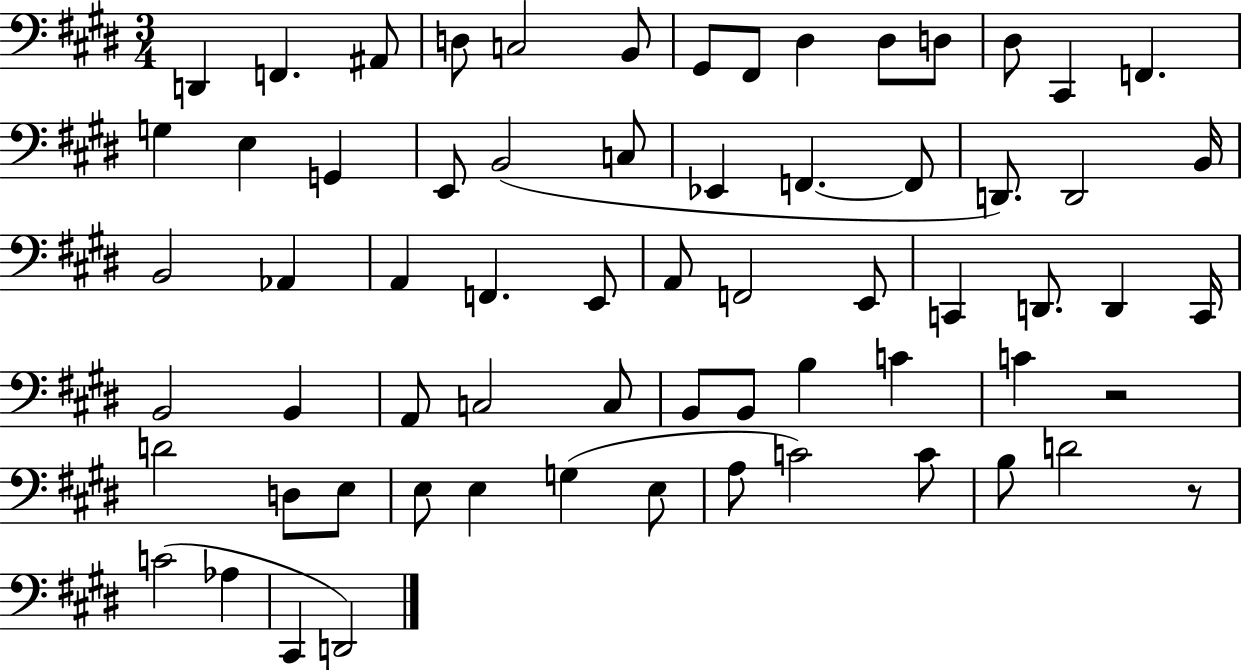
{
  \clef bass
  \numericTimeSignature
  \time 3/4
  \key e \major
  d,4 f,4. ais,8 | d8 c2 b,8 | gis,8 fis,8 dis4 dis8 d8 | dis8 cis,4 f,4. | \break g4 e4 g,4 | e,8 b,2( c8 | ees,4 f,4.~ f,8 | d,8.) d,2 b,16 | \break b,2 aes,4 | a,4 f,4. e,8 | a,8 f,2 e,8 | c,4 d,8. d,4 c,16 | \break b,2 b,4 | a,8 c2 c8 | b,8 b,8 b4 c'4 | c'4 r2 | \break d'2 d8 e8 | e8 e4 g4( e8 | a8 c'2) c'8 | b8 d'2 r8 | \break c'2( aes4 | cis,4 d,2) | \bar "|."
}